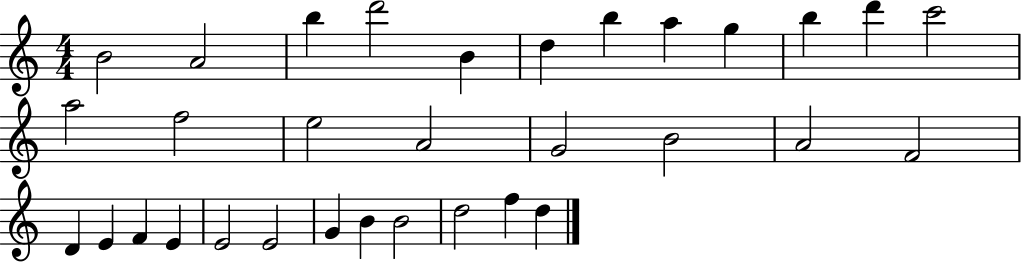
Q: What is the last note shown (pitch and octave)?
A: D5